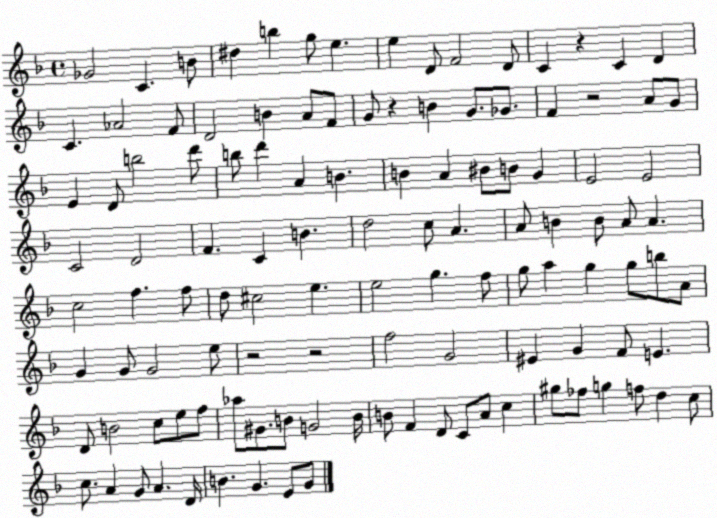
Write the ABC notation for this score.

X:1
T:
M:C
L:1/8
K:F
_G4 C3 =B | ^d2 =b2 g e3 | e2 D F4 D | C2 z2 C2 D2 |
C3 _A4 F | D4 =B2 A F | G z2 =B2 G3/2 _G3/2 | F2 z4 A G |
E2 D =b4 d' | =b d'2 A2 =B3 | =B2 A2 ^B =B G2 | E4 E4 |
C4 D4 | F3 C2 =B3 | d4 c A3 | A =B2 =B A A3 |
c4 f3 f | d ^c4 e3 | e4 g3 f | g a2 g2 g =b A |
G2 G G4 e | z4 z4 | f4 G4 | ^E2 G2 F =E3 |
D =B4 c e f | _a ^G3/2 =B =G4 =B/2 | =B F2 D C A c2 | ^g _f =g2 =f d2 c |
c3/2 A2 G A3 D/2 | =B3 G3 E G |]